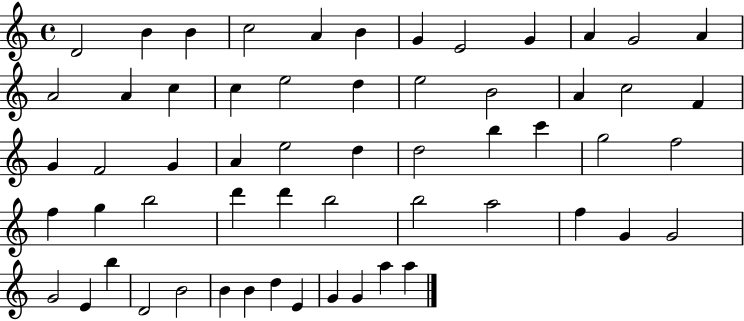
{
  \clef treble
  \time 4/4
  \defaultTimeSignature
  \key c \major
  d'2 b'4 b'4 | c''2 a'4 b'4 | g'4 e'2 g'4 | a'4 g'2 a'4 | \break a'2 a'4 c''4 | c''4 e''2 d''4 | e''2 b'2 | a'4 c''2 f'4 | \break g'4 f'2 g'4 | a'4 e''2 d''4 | d''2 b''4 c'''4 | g''2 f''2 | \break f''4 g''4 b''2 | d'''4 d'''4 b''2 | b''2 a''2 | f''4 g'4 g'2 | \break g'2 e'4 b''4 | d'2 b'2 | b'4 b'4 d''4 e'4 | g'4 g'4 a''4 a''4 | \break \bar "|."
}